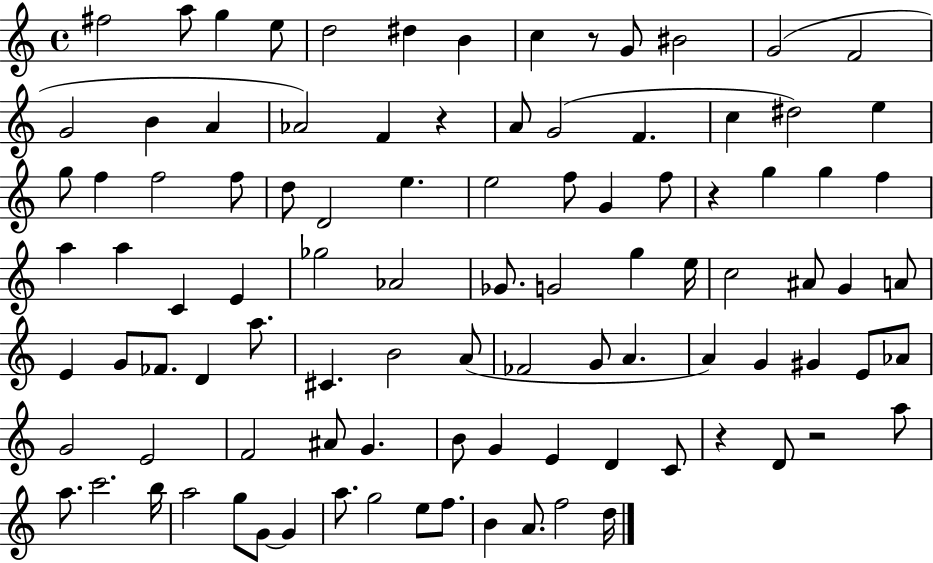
F#5/h A5/e G5/q E5/e D5/h D#5/q B4/q C5/q R/e G4/e B#4/h G4/h F4/h G4/h B4/q A4/q Ab4/h F4/q R/q A4/e G4/h F4/q. C5/q D#5/h E5/q G5/e F5/q F5/h F5/e D5/e D4/h E5/q. E5/h F5/e G4/q F5/e R/q G5/q G5/q F5/q A5/q A5/q C4/q E4/q Gb5/h Ab4/h Gb4/e. G4/h G5/q E5/s C5/h A#4/e G4/q A4/e E4/q G4/e Fb4/e. D4/q A5/e. C#4/q. B4/h A4/e Fb4/h G4/e A4/q. A4/q G4/q G#4/q E4/e Ab4/e G4/h E4/h F4/h A#4/e G4/q. B4/e G4/q E4/q D4/q C4/e R/q D4/e R/h A5/e A5/e. C6/h. B5/s A5/h G5/e G4/e G4/q A5/e. G5/h E5/e F5/e. B4/q A4/e. F5/h D5/s